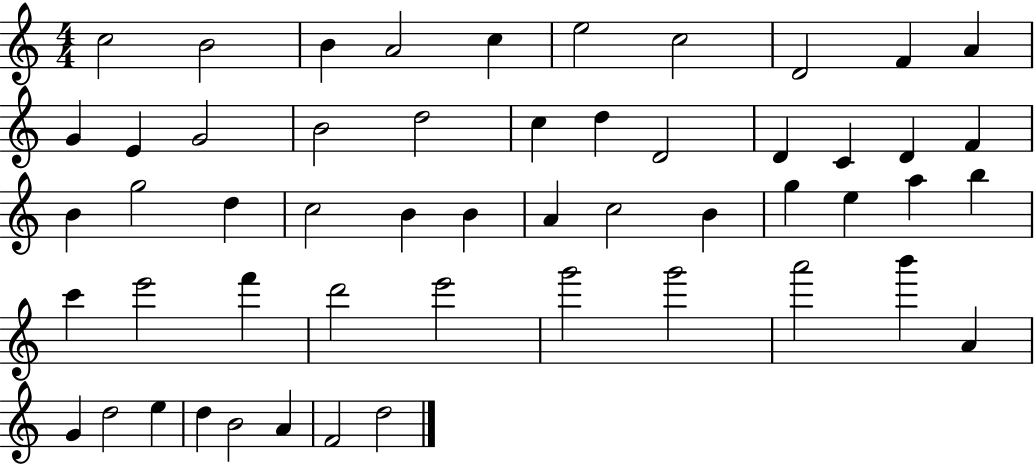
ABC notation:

X:1
T:
M:4/4
L:1/8
K:C
c4 B4 | B2 A4 c2 | e4 c4 | D4 F2 A2 |
G2 E2 G4 | B4 d4 | c2 d2 D4 | D2 C2 D2 F2 |
B2 g4 d2 | c4 B2 B2 | A2 c4 B2 | g2 e2 a2 b2 |
c'2 e'4 f'2 | d'4 e'4 | g'4 g'4 | a'4 b'2 A2 |
G2 d4 e2 | d2 B4 A2 | F4 d4 |]